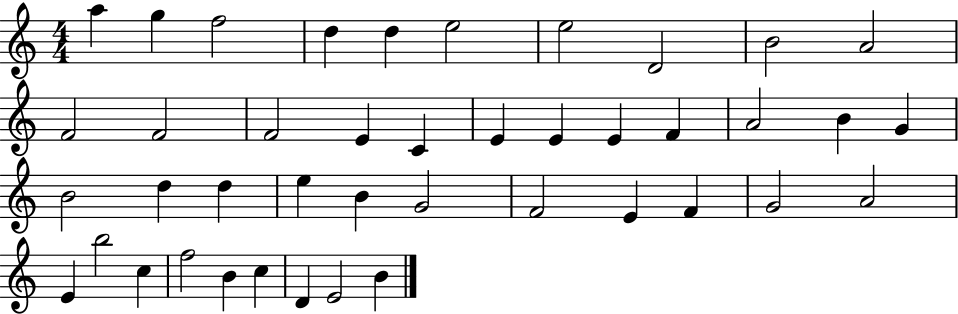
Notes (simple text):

A5/q G5/q F5/h D5/q D5/q E5/h E5/h D4/h B4/h A4/h F4/h F4/h F4/h E4/q C4/q E4/q E4/q E4/q F4/q A4/h B4/q G4/q B4/h D5/q D5/q E5/q B4/q G4/h F4/h E4/q F4/q G4/h A4/h E4/q B5/h C5/q F5/h B4/q C5/q D4/q E4/h B4/q